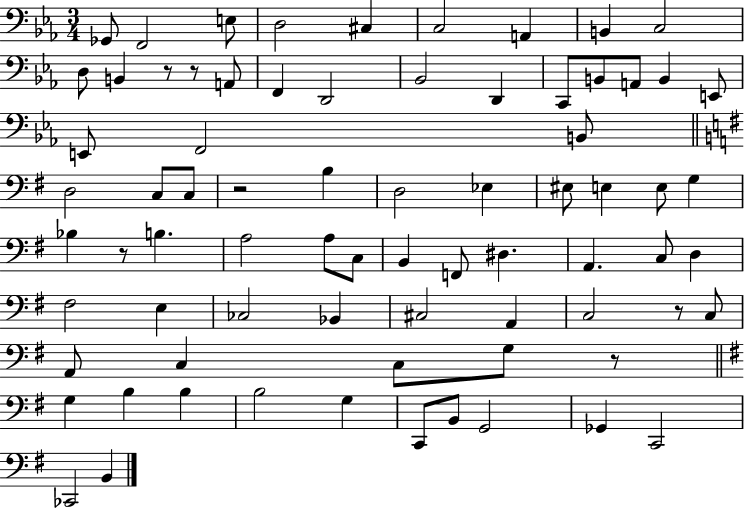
{
  \clef bass
  \numericTimeSignature
  \time 3/4
  \key ees \major
  ges,8 f,2 e8 | d2 cis4 | c2 a,4 | b,4 c2 | \break d8 b,4 r8 r8 a,8 | f,4 d,2 | bes,2 d,4 | c,8 b,8 a,8 b,4 e,8 | \break e,8 f,2 b,8 | \bar "||" \break \key e \minor d2 c8 c8 | r2 b4 | d2 ees4 | eis8 e4 e8 g4 | \break bes4 r8 b4. | a2 a8 c8 | b,4 f,8 dis4. | a,4. c8 d4 | \break fis2 e4 | ces2 bes,4 | cis2 a,4 | c2 r8 c8 | \break a,8 c4 c8 g8 r8 | \bar "||" \break \key e \minor g4 b4 b4 | b2 g4 | c,8 b,8 g,2 | ges,4 c,2 | \break ces,2 b,4 | \bar "|."
}